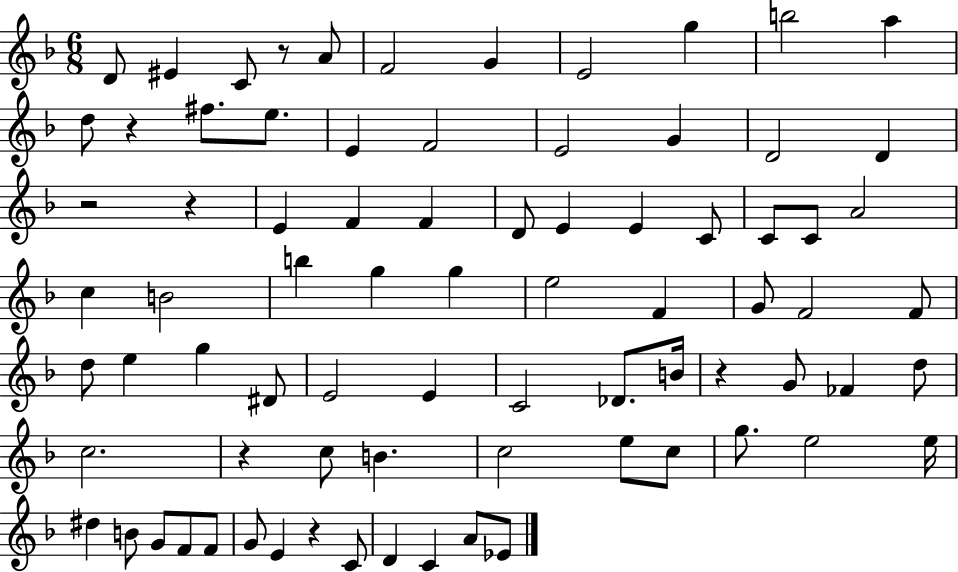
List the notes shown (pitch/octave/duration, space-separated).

D4/e E#4/q C4/e R/e A4/e F4/h G4/q E4/h G5/q B5/h A5/q D5/e R/q F#5/e. E5/e. E4/q F4/h E4/h G4/q D4/h D4/q R/h R/q E4/q F4/q F4/q D4/e E4/q E4/q C4/e C4/e C4/e A4/h C5/q B4/h B5/q G5/q G5/q E5/h F4/q G4/e F4/h F4/e D5/e E5/q G5/q D#4/e E4/h E4/q C4/h Db4/e. B4/s R/q G4/e Fb4/q D5/e C5/h. R/q C5/e B4/q. C5/h E5/e C5/e G5/e. E5/h E5/s D#5/q B4/e G4/e F4/e F4/e G4/e E4/q R/q C4/e D4/q C4/q A4/e Eb4/e